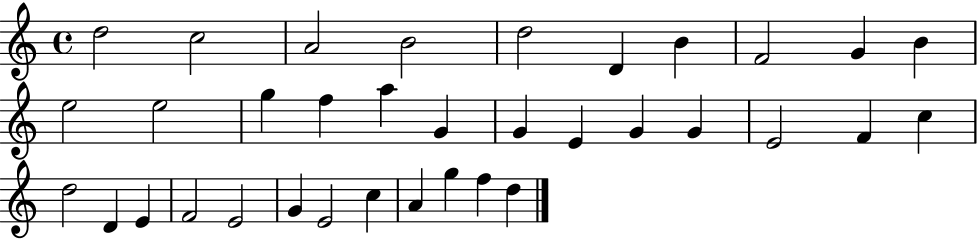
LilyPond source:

{
  \clef treble
  \time 4/4
  \defaultTimeSignature
  \key c \major
  d''2 c''2 | a'2 b'2 | d''2 d'4 b'4 | f'2 g'4 b'4 | \break e''2 e''2 | g''4 f''4 a''4 g'4 | g'4 e'4 g'4 g'4 | e'2 f'4 c''4 | \break d''2 d'4 e'4 | f'2 e'2 | g'4 e'2 c''4 | a'4 g''4 f''4 d''4 | \break \bar "|."
}